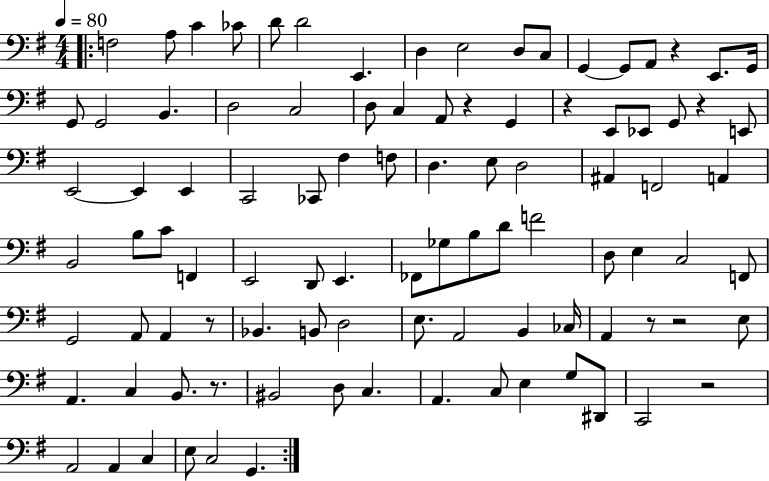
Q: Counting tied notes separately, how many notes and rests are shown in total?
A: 97